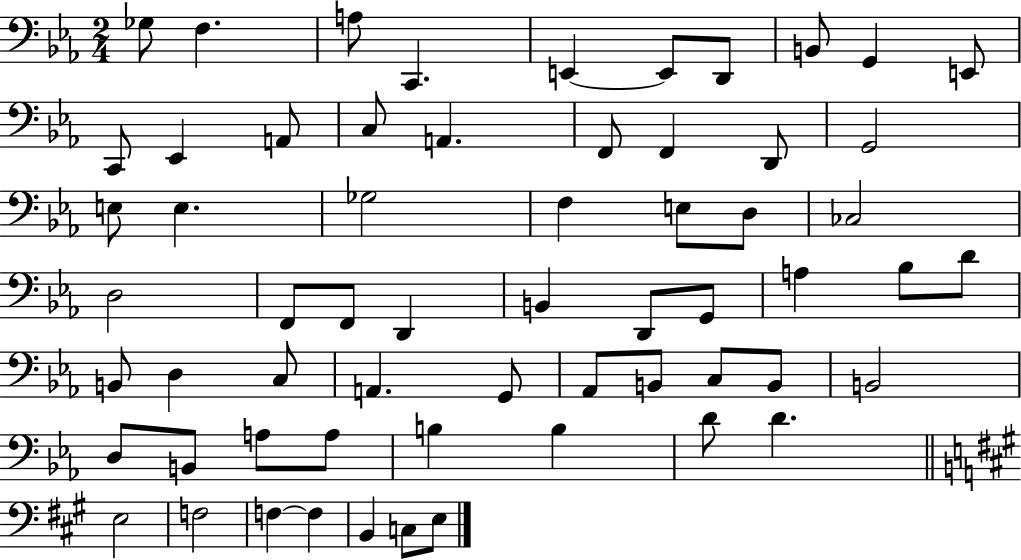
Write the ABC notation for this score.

X:1
T:
M:2/4
L:1/8
K:Eb clef=bass
_G, F,3 | =A, C,,3 | =E,,2- =E,, D,, | =B,, G,,2 =E,, |
C,, E,,2 =A,, | C, =A,,3 | F,, F,,2 D,, | G,,4 |
=E, =E,3 | _G,4 | F,2 =E, D, | _C,4 |
D,4 | F,, F,, D,,2 | =B,,2 D,, G,, | =A,2 B, D |
=B,, D,2 C, | =A,,3 G,, | A,, =B,, C, =B,, | =B,,4 |
D, =B,, =A, =A, | =B,2 =B,2 | D D3 ||
K:A clef=bass
E,4 | =F,4 | =F,2- =F,2 | B,,2 =C, E, |]